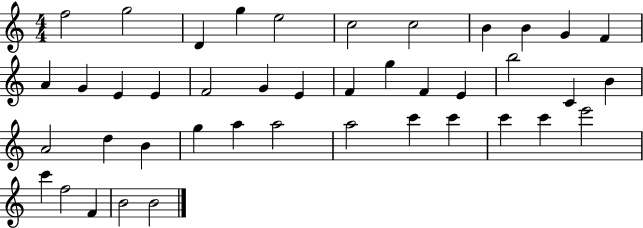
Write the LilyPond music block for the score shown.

{
  \clef treble
  \numericTimeSignature
  \time 4/4
  \key c \major
  f''2 g''2 | d'4 g''4 e''2 | c''2 c''2 | b'4 b'4 g'4 f'4 | \break a'4 g'4 e'4 e'4 | f'2 g'4 e'4 | f'4 g''4 f'4 e'4 | b''2 c'4 b'4 | \break a'2 d''4 b'4 | g''4 a''4 a''2 | a''2 c'''4 c'''4 | c'''4 c'''4 e'''2 | \break c'''4 f''2 f'4 | b'2 b'2 | \bar "|."
}